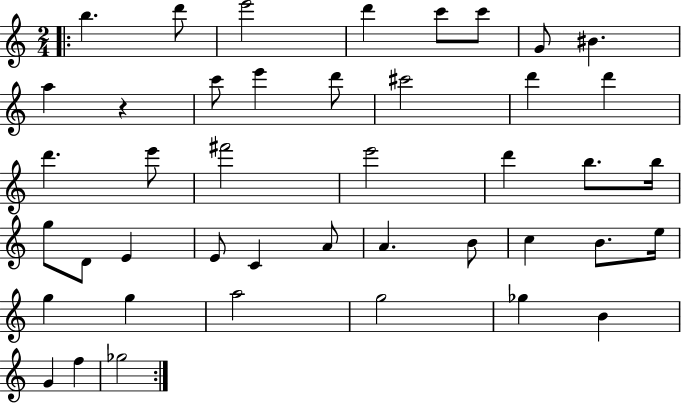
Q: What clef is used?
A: treble